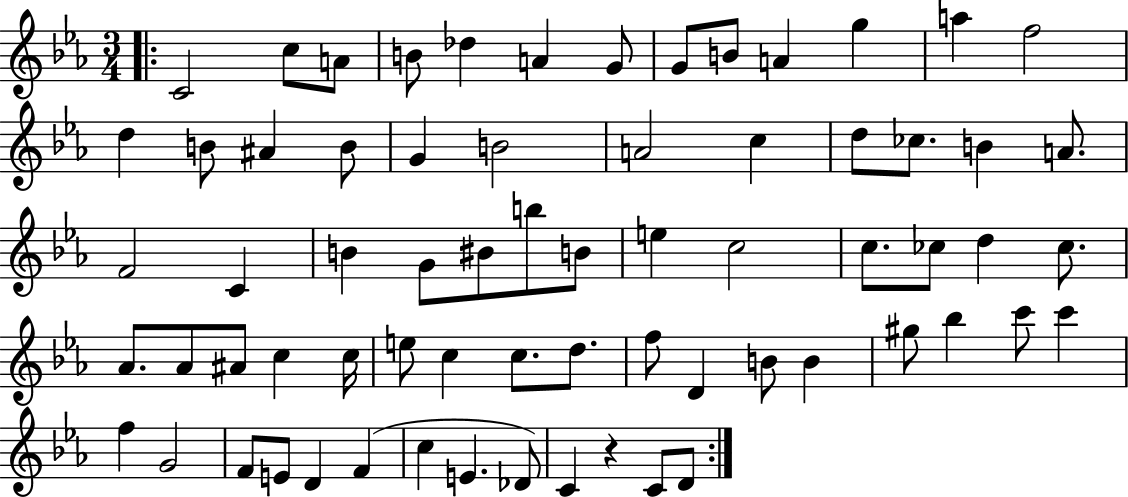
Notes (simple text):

C4/h C5/e A4/e B4/e Db5/q A4/q G4/e G4/e B4/e A4/q G5/q A5/q F5/h D5/q B4/e A#4/q B4/e G4/q B4/h A4/h C5/q D5/e Cb5/e. B4/q A4/e. F4/h C4/q B4/q G4/e B#4/e B5/e B4/e E5/q C5/h C5/e. Cb5/e D5/q Cb5/e. Ab4/e. Ab4/e A#4/e C5/q C5/s E5/e C5/q C5/e. D5/e. F5/e D4/q B4/e B4/q G#5/e Bb5/q C6/e C6/q F5/q G4/h F4/e E4/e D4/q F4/q C5/q E4/q. Db4/e C4/q R/q C4/e D4/e